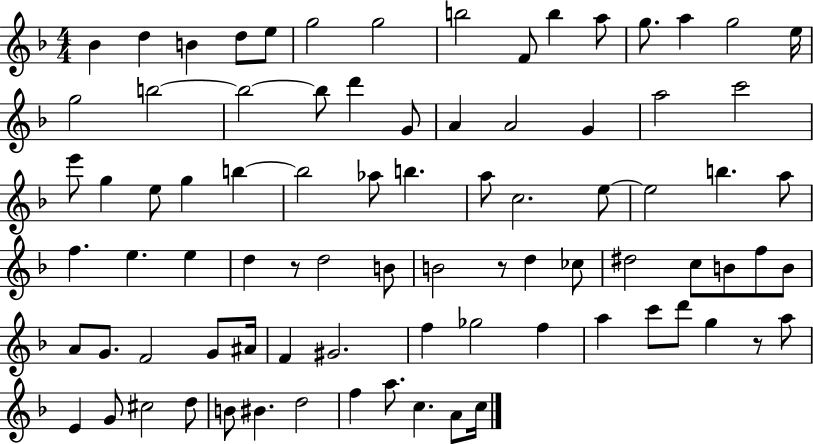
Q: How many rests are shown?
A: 3